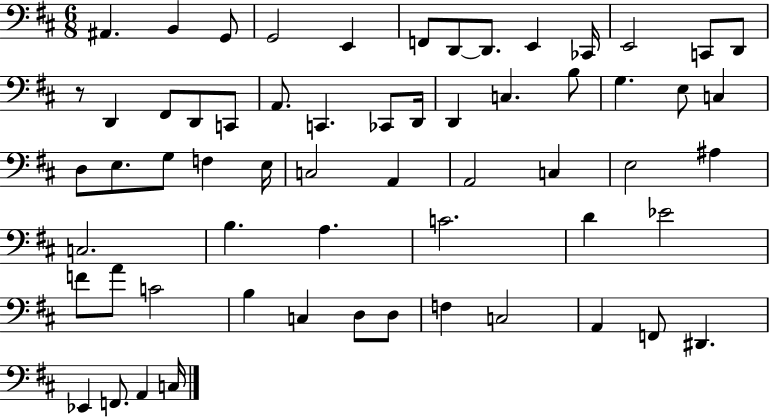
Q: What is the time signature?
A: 6/8